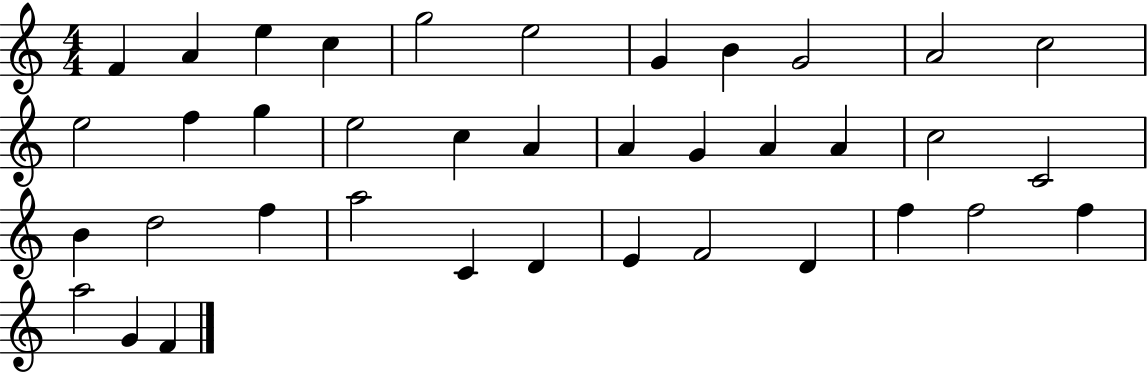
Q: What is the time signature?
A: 4/4